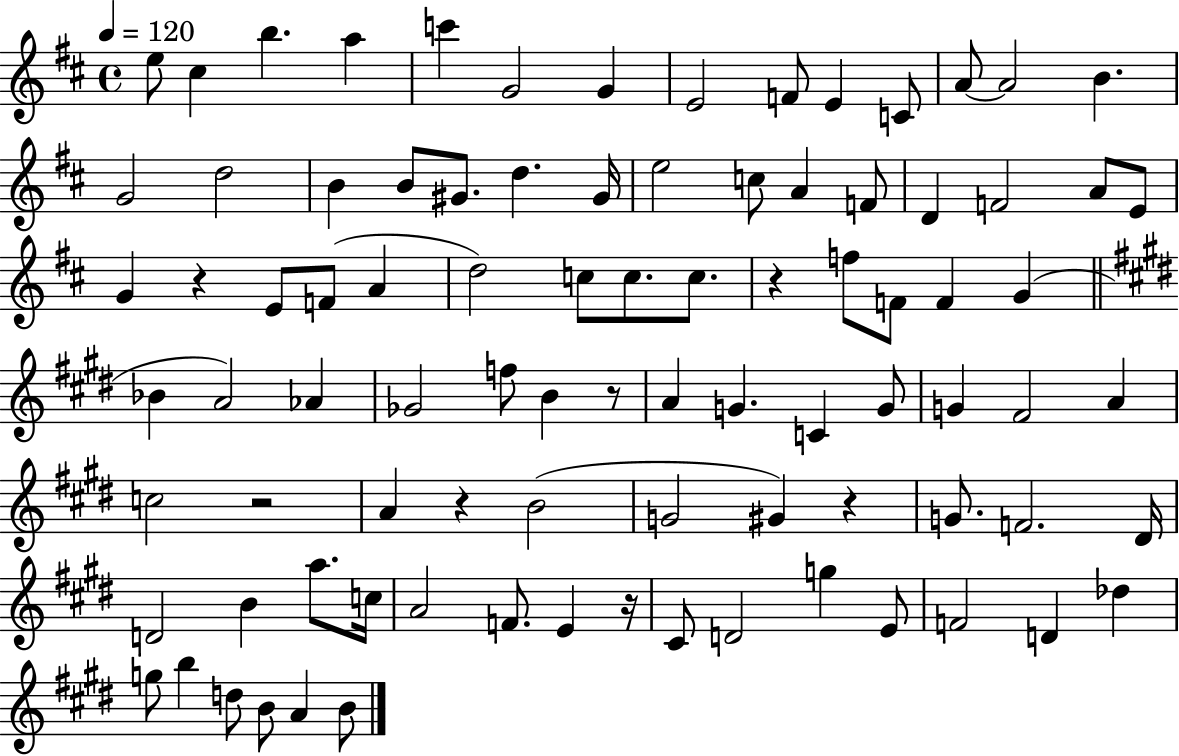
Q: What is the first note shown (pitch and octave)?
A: E5